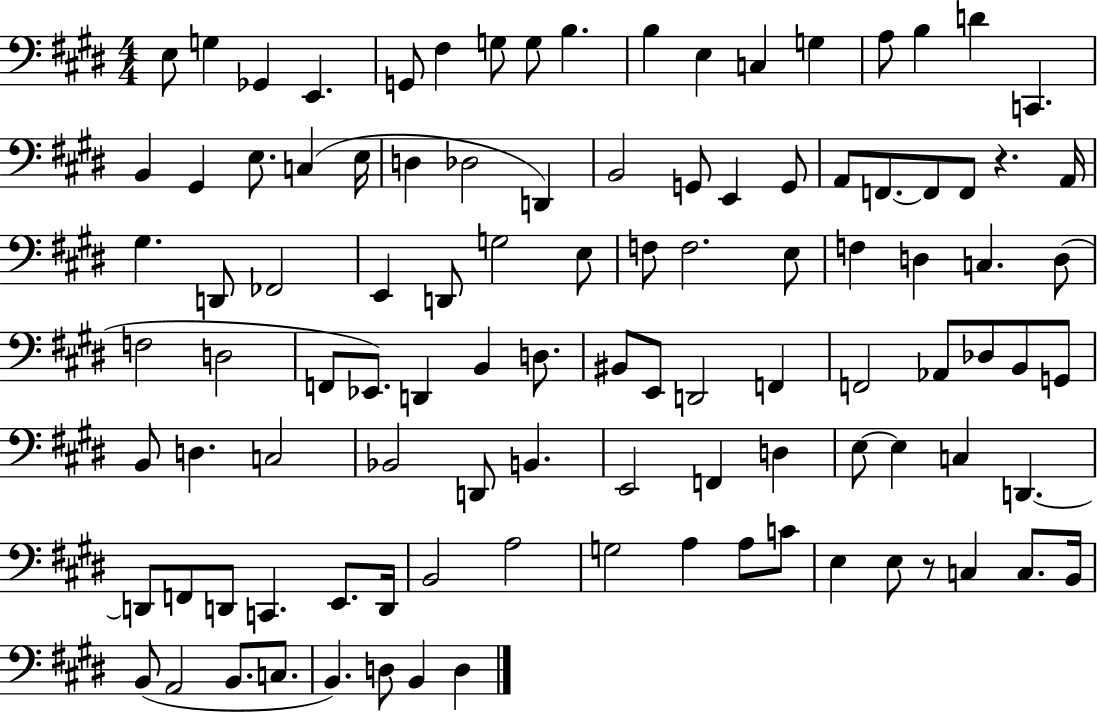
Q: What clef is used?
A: bass